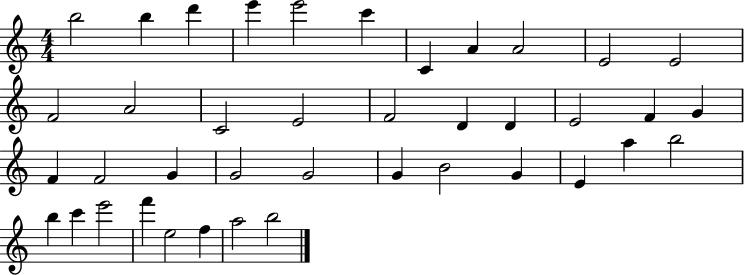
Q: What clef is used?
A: treble